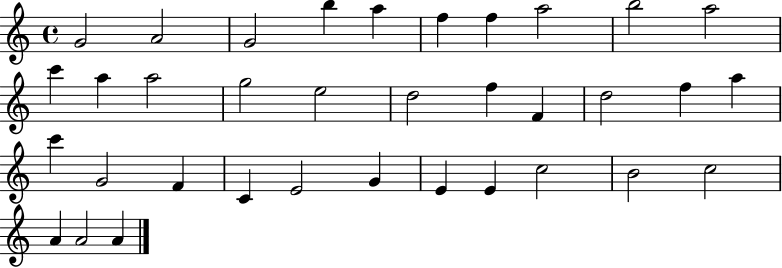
G4/h A4/h G4/h B5/q A5/q F5/q F5/q A5/h B5/h A5/h C6/q A5/q A5/h G5/h E5/h D5/h F5/q F4/q D5/h F5/q A5/q C6/q G4/h F4/q C4/q E4/h G4/q E4/q E4/q C5/h B4/h C5/h A4/q A4/h A4/q